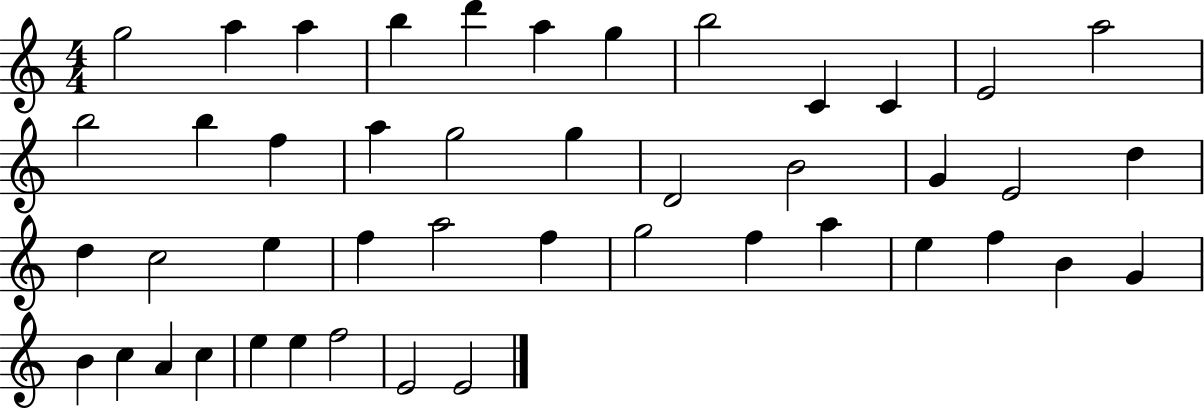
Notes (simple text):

G5/h A5/q A5/q B5/q D6/q A5/q G5/q B5/h C4/q C4/q E4/h A5/h B5/h B5/q F5/q A5/q G5/h G5/q D4/h B4/h G4/q E4/h D5/q D5/q C5/h E5/q F5/q A5/h F5/q G5/h F5/q A5/q E5/q F5/q B4/q G4/q B4/q C5/q A4/q C5/q E5/q E5/q F5/h E4/h E4/h